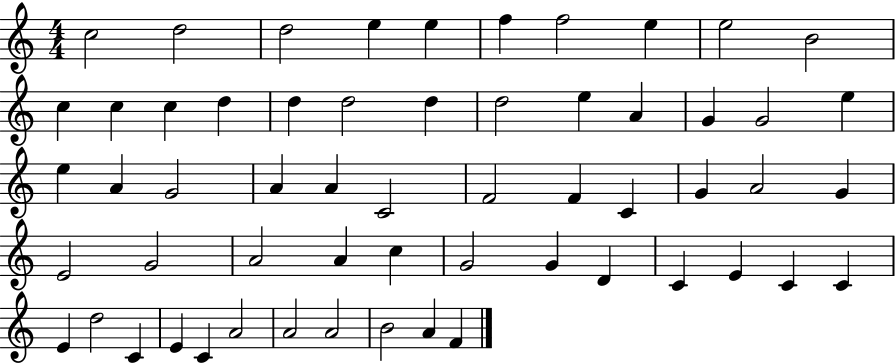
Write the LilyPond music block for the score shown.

{
  \clef treble
  \numericTimeSignature
  \time 4/4
  \key c \major
  c''2 d''2 | d''2 e''4 e''4 | f''4 f''2 e''4 | e''2 b'2 | \break c''4 c''4 c''4 d''4 | d''4 d''2 d''4 | d''2 e''4 a'4 | g'4 g'2 e''4 | \break e''4 a'4 g'2 | a'4 a'4 c'2 | f'2 f'4 c'4 | g'4 a'2 g'4 | \break e'2 g'2 | a'2 a'4 c''4 | g'2 g'4 d'4 | c'4 e'4 c'4 c'4 | \break e'4 d''2 c'4 | e'4 c'4 a'2 | a'2 a'2 | b'2 a'4 f'4 | \break \bar "|."
}